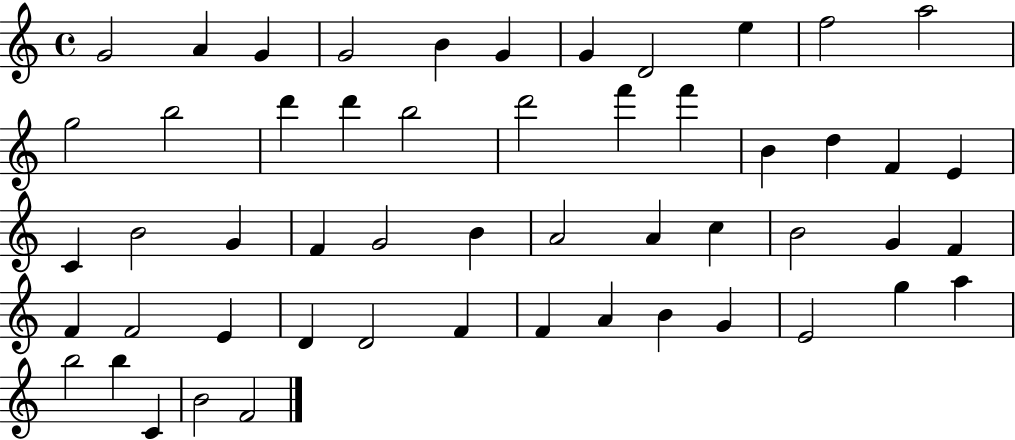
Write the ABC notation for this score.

X:1
T:
M:C
L:1/8
K:C
G4 A2 G2 | G4 B2 G2 | G2 D4 e2 | f4 a4 |
g4 b4 | d'2 d'2 b4 | d'4 f'2 f'2 | B2 d2 F2 E2 |
C2 B4 G2 | F2 G4 B2 | A4 A2 c2 | B4 G2 F2 |
F2 F4 E2 | D2 D4 F2 | F2 A2 B2 G2 | E4 g2 a2 |
b4 b2 C2 | B4 F4 |]